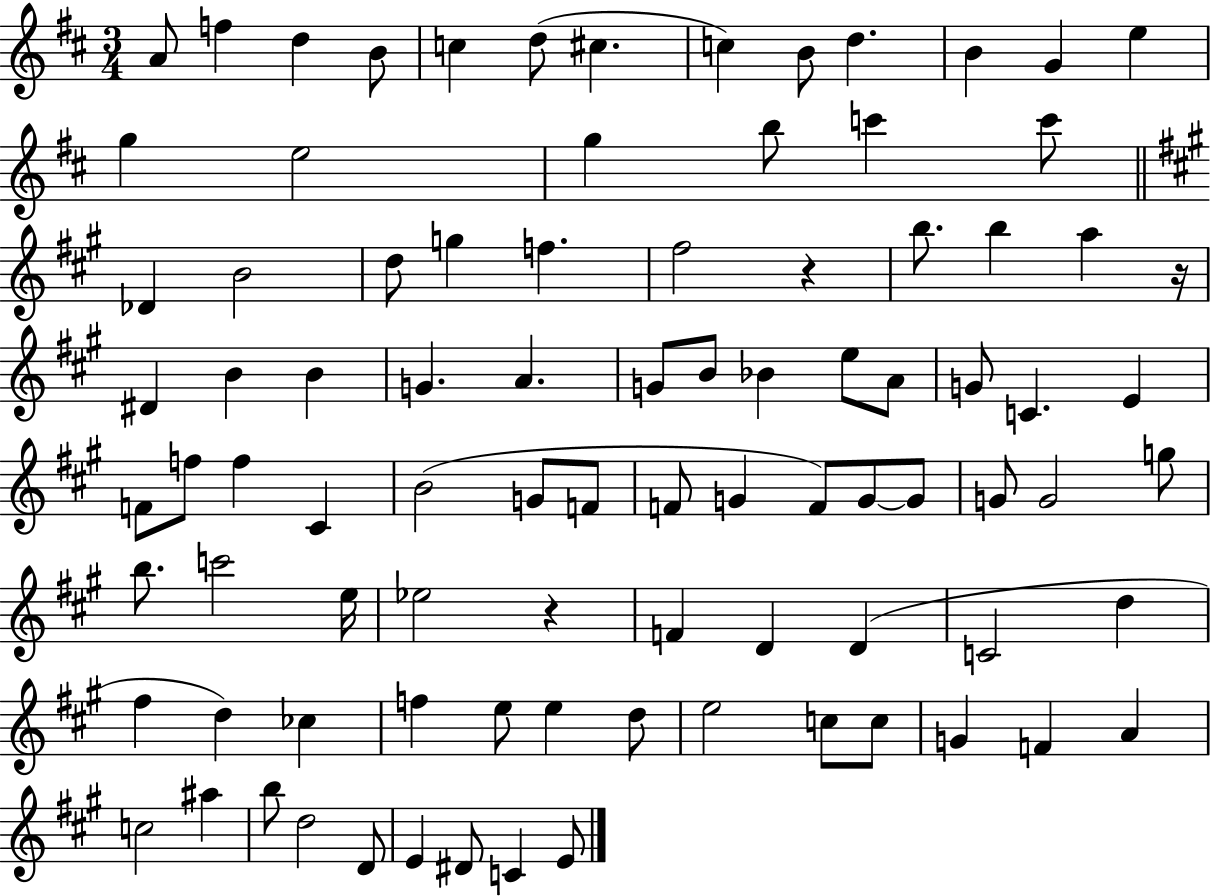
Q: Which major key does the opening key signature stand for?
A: D major